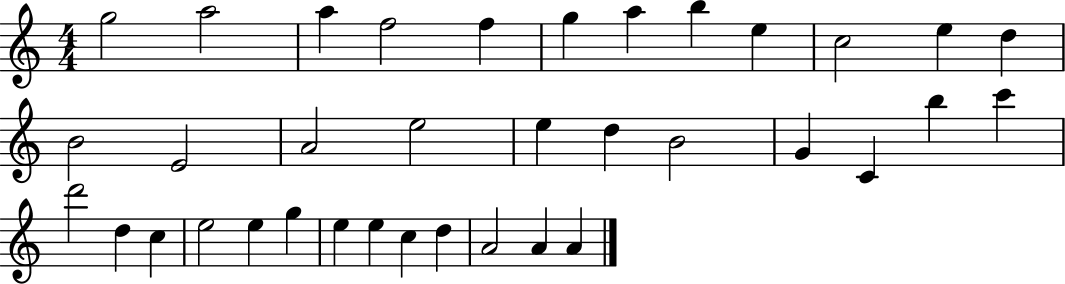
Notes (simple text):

G5/h A5/h A5/q F5/h F5/q G5/q A5/q B5/q E5/q C5/h E5/q D5/q B4/h E4/h A4/h E5/h E5/q D5/q B4/h G4/q C4/q B5/q C6/q D6/h D5/q C5/q E5/h E5/q G5/q E5/q E5/q C5/q D5/q A4/h A4/q A4/q